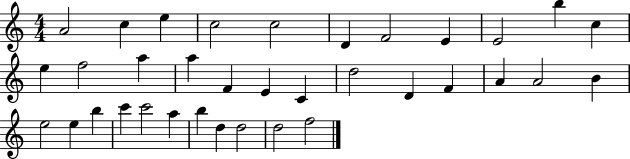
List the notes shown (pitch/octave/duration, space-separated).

A4/h C5/q E5/q C5/h C5/h D4/q F4/h E4/q E4/h B5/q C5/q E5/q F5/h A5/q A5/q F4/q E4/q C4/q D5/h D4/q F4/q A4/q A4/h B4/q E5/h E5/q B5/q C6/q C6/h A5/q B5/q D5/q D5/h D5/h F5/h